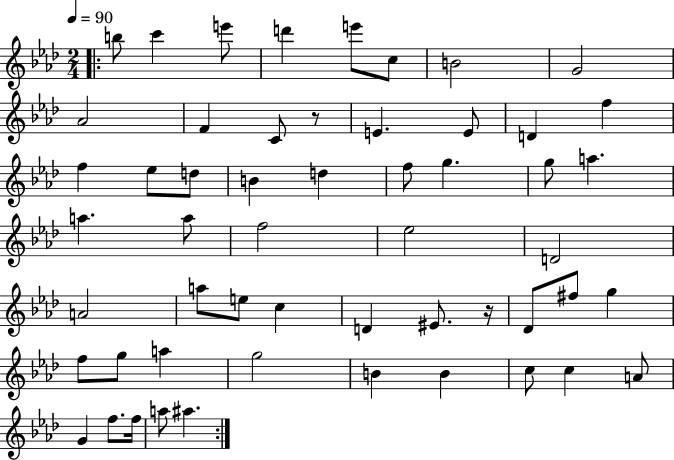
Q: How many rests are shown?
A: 2